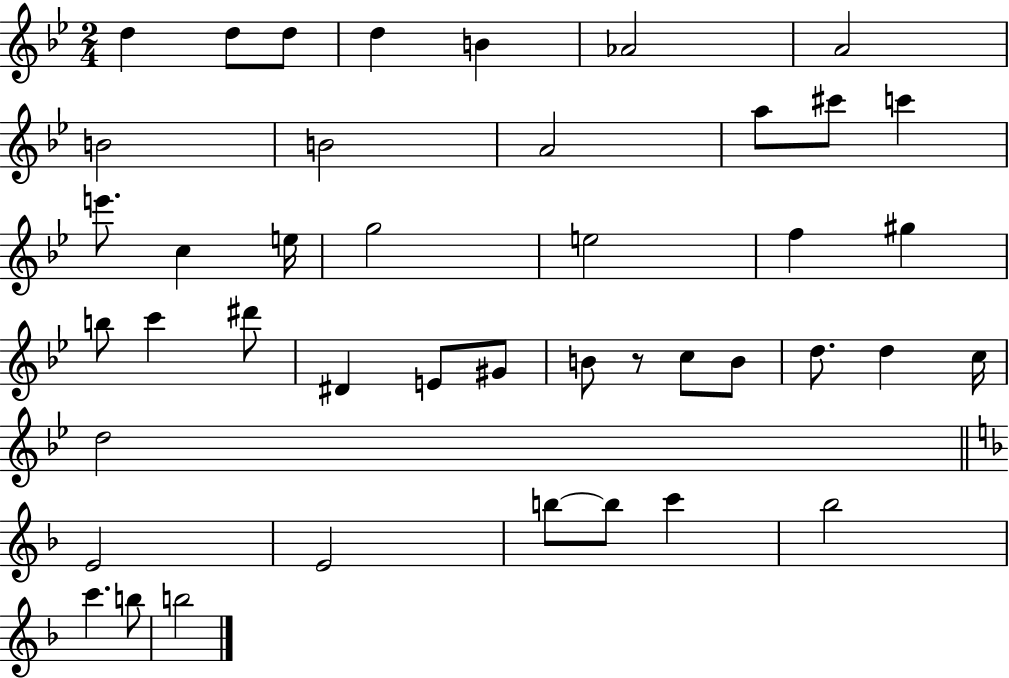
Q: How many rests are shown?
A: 1